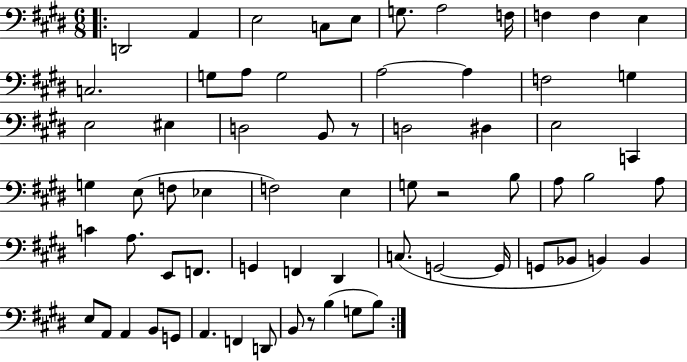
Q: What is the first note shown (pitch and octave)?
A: D2